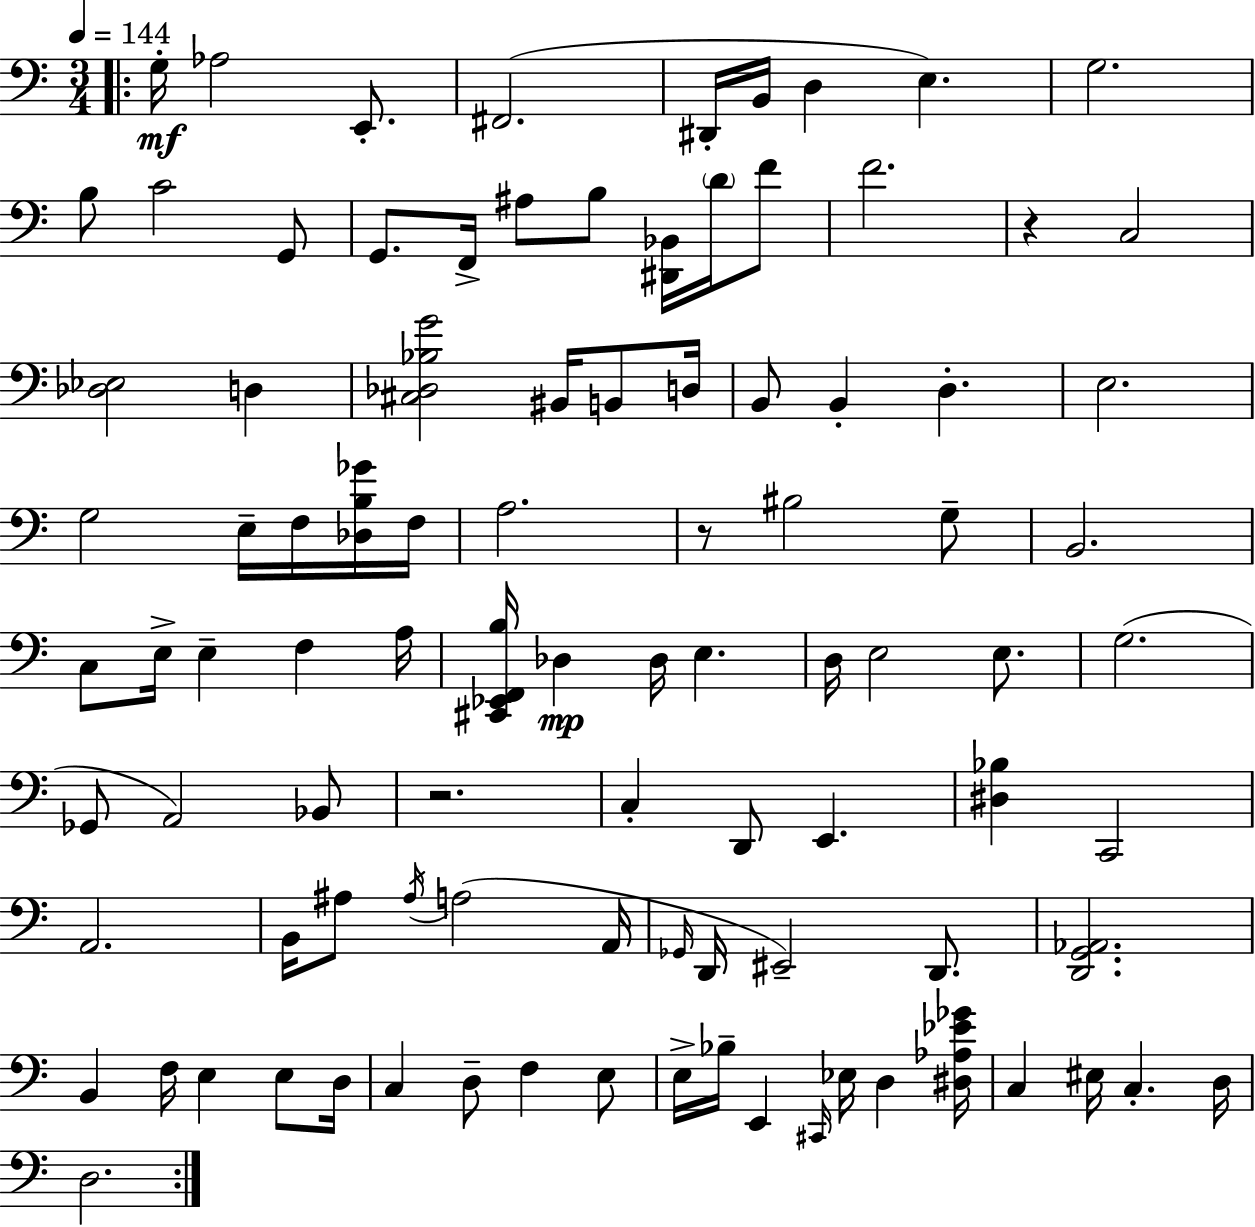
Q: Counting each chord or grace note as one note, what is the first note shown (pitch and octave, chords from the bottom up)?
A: G3